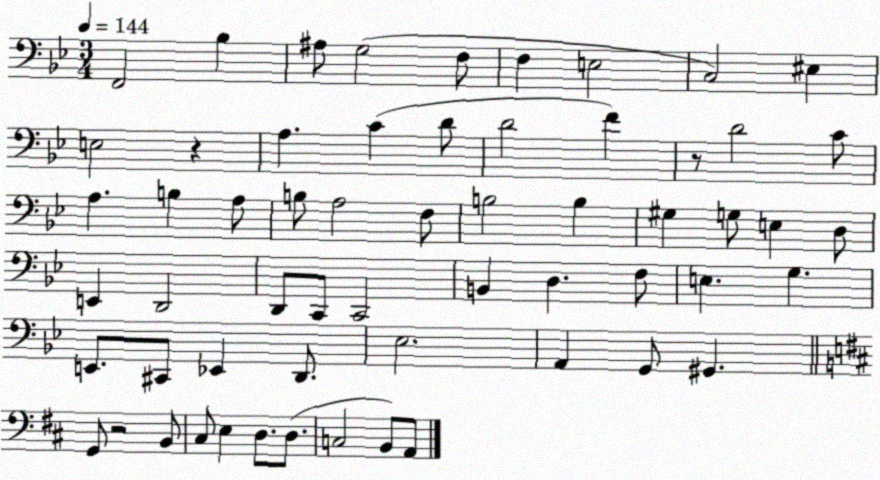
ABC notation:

X:1
T:
M:3/4
L:1/8
Q:1/4=144
K:Bb clef=bass
F,,4 B,2 | ^A, (G,4 F, | F,2 =E,4 | C,4) ^E,2 |
=E,4 z2 | A,3 (C2 D | D4 F2) | z D4 C |
A,3 =B,2 A, | =B, A,4 F, | =B,4 =B,2 | ^G,2 =G, =E,2 D, |
=E,,2 D,,4 | D,, C,, C,,4 | =B,,2 D,3 F, | =E,3 G,3 |
=E,,3/2 ^C,, _E,,2 D,,3/2 | E,6 | A,,2 G,, ^G,,3 ||
K:D clef=bass
G,, z4 B,, | C, E,2 D,3/2 (D,3/2 | =C,4 B,,) A,, |]